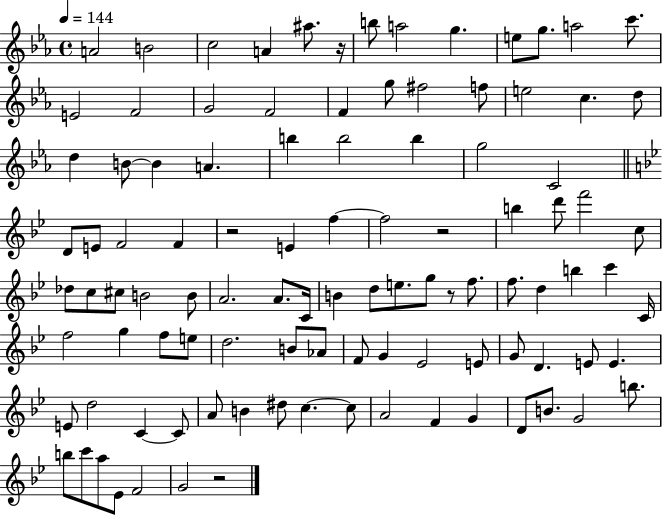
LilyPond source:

{
  \clef treble
  \time 4/4
  \defaultTimeSignature
  \key ees \major
  \tempo 4 = 144
  a'2 b'2 | c''2 a'4 ais''8. r16 | b''8 a''2 g''4. | e''8 g''8. a''2 c'''8. | \break e'2 f'2 | g'2 f'2 | f'4 g''8 fis''2 f''8 | e''2 c''4. d''8 | \break d''4 b'8~ b'4 a'4. | b''4 b''2 b''4 | g''2 c'2 | \bar "||" \break \key bes \major d'8 e'8 f'2 f'4 | r2 e'4 f''4~ | f''2 r2 | b''4 d'''8 f'''2 c''8 | \break des''8 c''8 cis''8 b'2 b'8 | a'2. a'8. c'16 | b'4 d''8 e''8. g''8 r8 f''8. | f''8. d''4 b''4 c'''4 c'16 | \break f''2 g''4 f''8 e''8 | d''2. b'8 aes'8 | f'8 g'4 ees'2 e'8 | g'8 d'4. e'8 e'4. | \break e'8 d''2 c'4~ c'8 | a'8 b'4 dis''8 c''4.~ c''8 | a'2 f'4 g'4 | d'8 b'8. g'2 b''8. | \break b''8 c'''8 a''8 ees'8 f'2 | g'2 r2 | \bar "|."
}